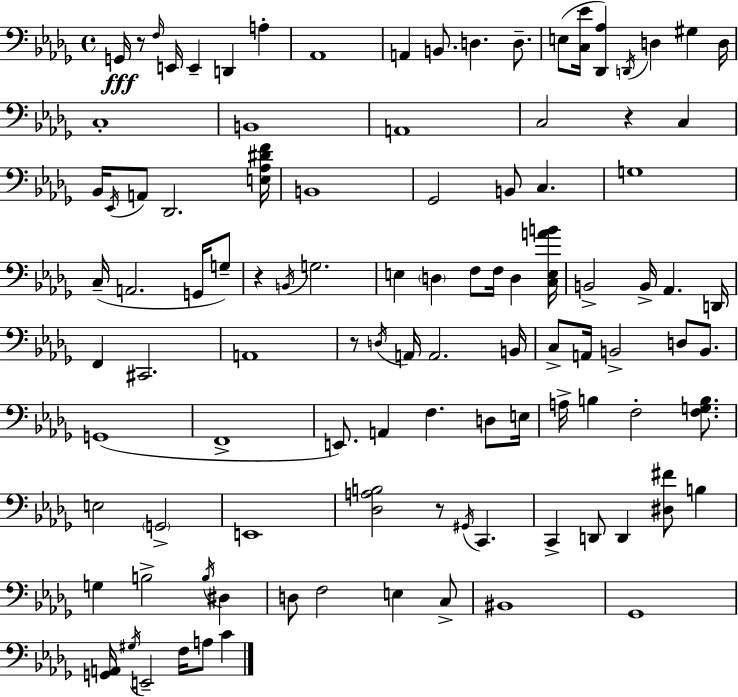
X:1
T:
M:C
L:1/8
K:Bbm clef=bass
!fff!=G,,/2 z {F,/2} =E,,/2 !tenuto!=E,,2 =D,,2 .=A,2 | A,,8 | =A,,2 =B,,3/2 =D,3 !tenuto!=D,3/2 | (=E, [C,_E]/2 [D,,A,]2) {/=D,,/2} =D,2 ^G,2 =D,/2 |
.C,8 | =B,,8 | =A,,8 | C,4 z2 C,2 |
B,,/2 {/E,,/2} =A,, D,,6 [=E,_A,^DF]/2 | =B,,8 | G,,4 =B,, C,3 | =G,8 |
(!tenuto!C,/2 =A,,6 =G,,/2 !tenuto!=G,) | z2 {/=B,,/2} =G,6 | =E,2 =D,2 F, F,/2 =D,2 [C,=E,=A=B]/2 | !accent!=B,,4 !accent!=B,,/2 A,,3 =D,,/2 |
F,,2 ^C,,6 | =A,,8 | z {/=D,/2} =A,,/2 =A,,6 =B,,/2 | !accent!C, =A,,/2 !accent!=B,,4 =D, =B,,3/2 |
(=G,,8 | !accent!F,,8 | =E,,3/2) =A,,2 F,3 =D, =E,/2 | !accent!=A,/2 =B,2 .F,4 [F,=G,=B,]3/2 |
=E,4 !accent!=G,,4 | =E,,8 | [D,=A,=B,]4 z {/^G,,/2} C,,3 | !accent!C,,2 =D,, =D,,2 [^D,^F] =B,2 |
=G,2 !accent!=B,4 {/=B,/2} ^D,2 | =D, F,4 =E,2 !accent!C, | ^B,,8 | G,,8 |
[=G,,=A,,]/2 {/^G,/2} !tenuto!=E,,4 F,/2 =A, C2 |]